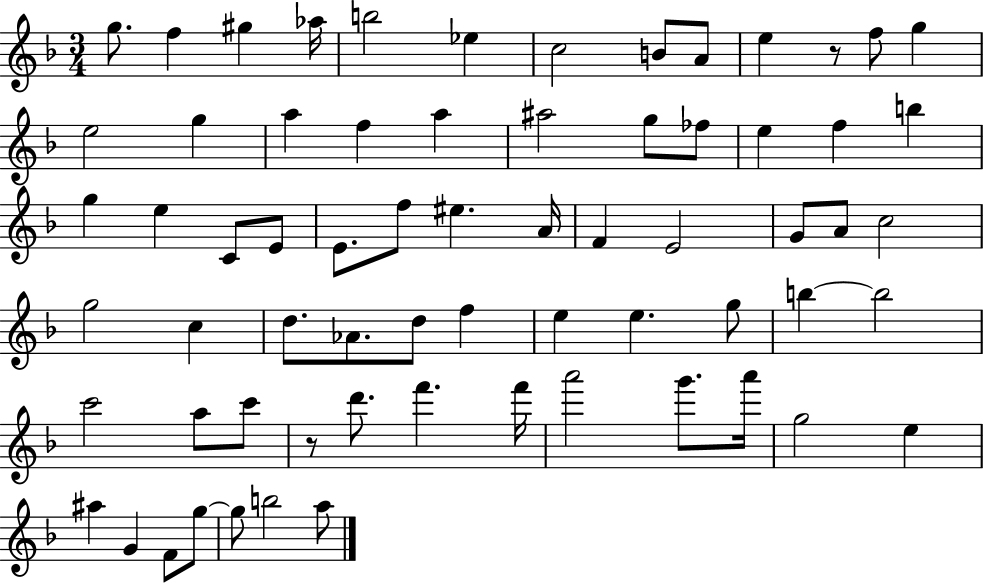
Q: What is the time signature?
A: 3/4